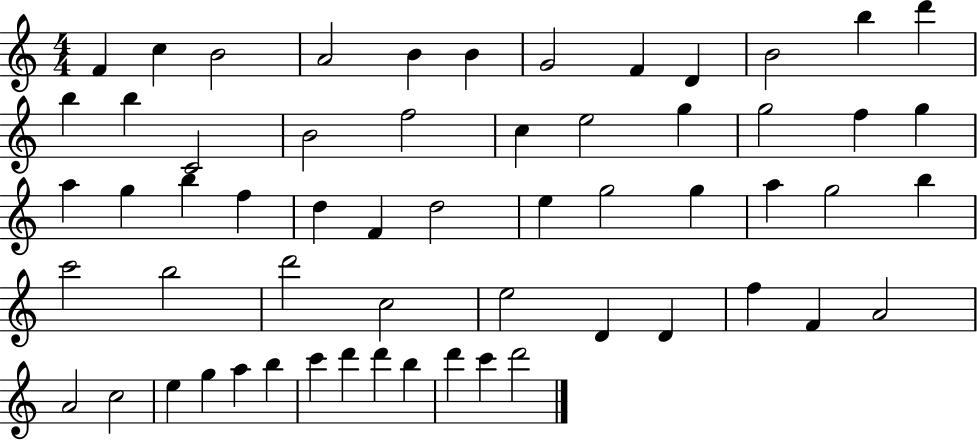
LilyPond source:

{
  \clef treble
  \numericTimeSignature
  \time 4/4
  \key c \major
  f'4 c''4 b'2 | a'2 b'4 b'4 | g'2 f'4 d'4 | b'2 b''4 d'''4 | \break b''4 b''4 c'2 | b'2 f''2 | c''4 e''2 g''4 | g''2 f''4 g''4 | \break a''4 g''4 b''4 f''4 | d''4 f'4 d''2 | e''4 g''2 g''4 | a''4 g''2 b''4 | \break c'''2 b''2 | d'''2 c''2 | e''2 d'4 d'4 | f''4 f'4 a'2 | \break a'2 c''2 | e''4 g''4 a''4 b''4 | c'''4 d'''4 d'''4 b''4 | d'''4 c'''4 d'''2 | \break \bar "|."
}